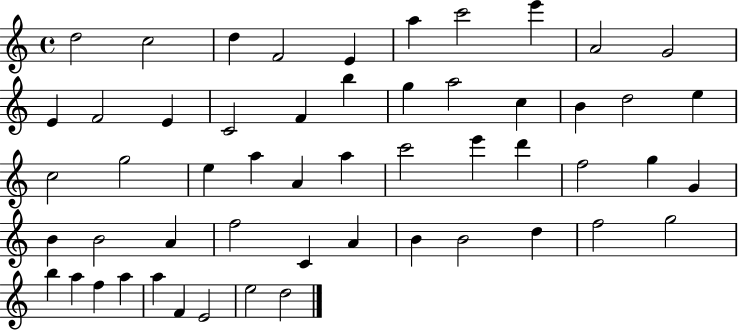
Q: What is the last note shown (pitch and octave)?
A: D5